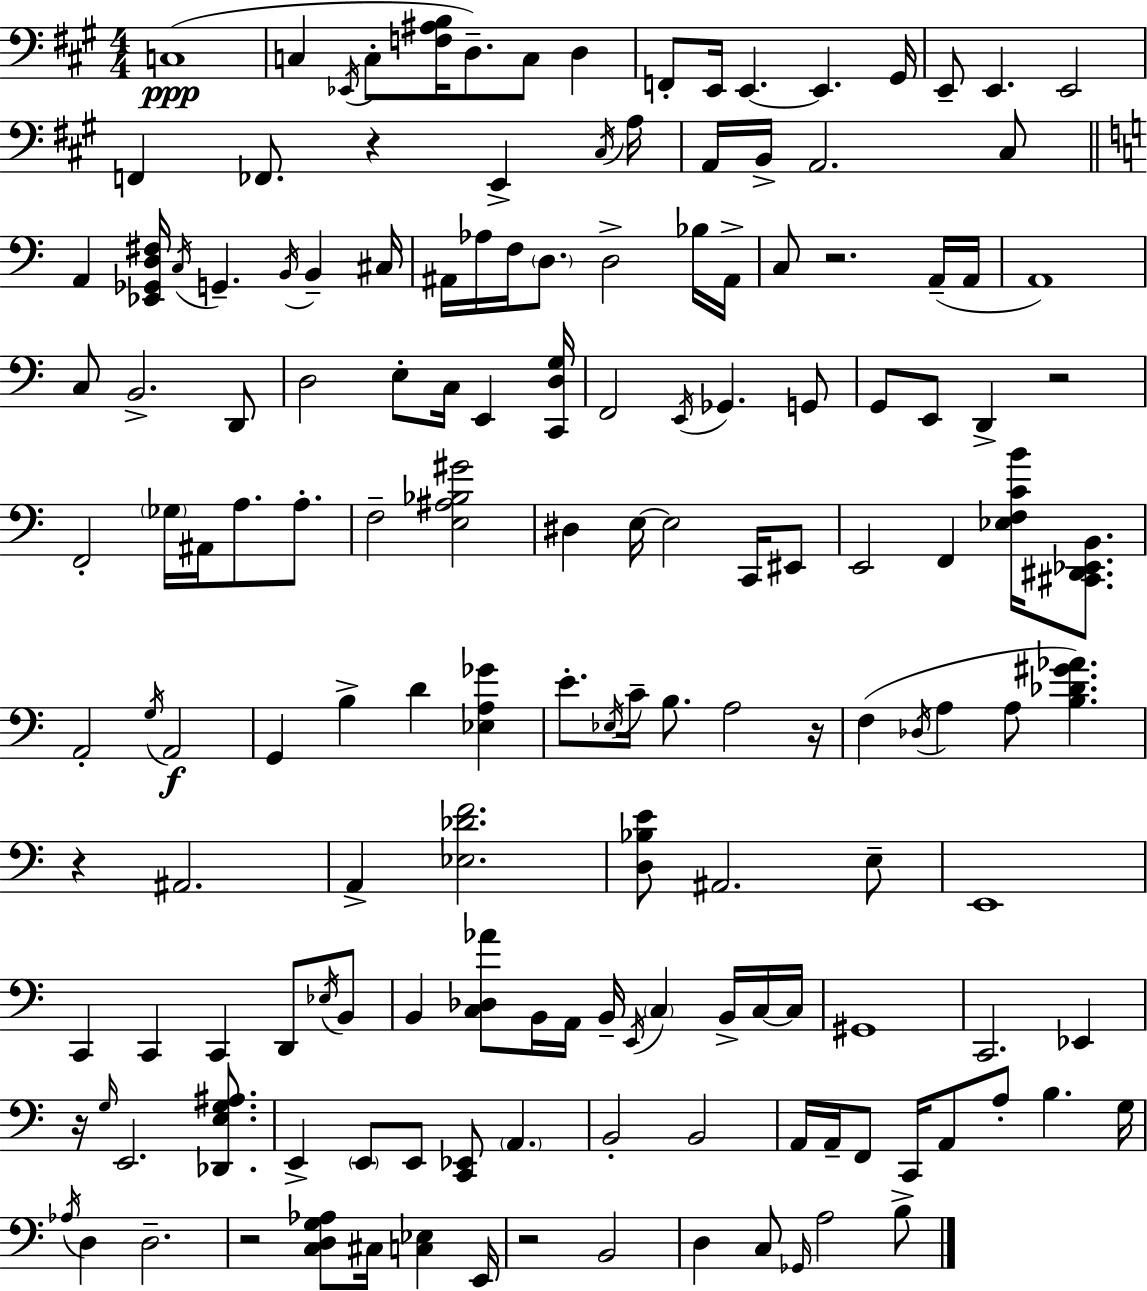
X:1
T:
M:4/4
L:1/8
K:A clef=bass
(!ppp!=C,8 | =C,2 {/_E,,/2} .=C, [=F,^A,B,]/2 !tenuto!D,3/2) =C, D,2 | .=F,, E,,/2 E,,3- E,,3 G,,/2 | !tenuto!E,, E,,3 E,,4 |
=F,,2 _F,,3/2 z2 !accent!E,,2 {/C,/2} A,/2 | A,,/2 !accent!B,,/2 A,,6 C, ||
K:C clef=bass
A,,2 [_E,,_G,,D,^F,]/2 {/C,/2} !tenuto!=G,,3 {/B,,/2} !tenuto!B,,2 ^C,/2 | ^A,,/2 _A,/2 F,/2 D,3/2 !accent!D,4 _B,/2 !accent!^A,,/2 | C, z6 (!tenuto!A,,/2 A,,/2 | A,,8) |
C, !accent!B,,6 D,, | D,4 .E, C,/2 E,,2 [C,,D,G,]/2 | F,,4 {/E,,/2} _G,,3 =G,, | G,, E,, !accent!D,,2 z4 |
.F,,4 _G,/2 ^A,,/2 =A,3/2 .=A,3/2 | !tenuto!F,4 [E,^A,_B,^G]4 | ^D,2 E,/2- E,4 C,,/2 ^E,, | E,,4 F,,2 [_E,F,CB]/2 [^C,,^D,,_E,,B,,]3/2 |
.A,,4 {/G,/2} !f!A,,4 | G,,2 !accent!B,2 D2 [_E,A,_G]2 | .E3/2 {/_E,/2} !tenuto!C/2 B,3/2 A,4 z/2 | (F,2 {/_D,/2} A,2 A, [B,_D^G_A]3) |
z2 ^A,,6 | !accent!A,,2 [_E,_DF]6 | [D,_B,E] ^A,,6 !tenuto!E, | E,,8 |
C,,2 C,,2 C,,2 D,, {/_E,/2} B,, | B,,2 [C,_D,_A] B,,/2 =A,,/2 !tenuto!B,,/2 {/E,,/2} C,2 !accent!B,,/2 C,/2- C,/2 | ^G,,8 | C,,6 _E,,2 |
z/2 {G,/2} E,,6 [_D,,E,G,^A,]3/2 | !accent!E,,2 E,, E,, [C,,_E,,] A,,3 | .B,,4 B,,4 | A,,/2 !tenuto!A,,/2 F,, C,,/2 A,, .A, B,3 G,/2 |
{/_A,/2} D,2 !tenuto!D,6 | z4 [C,D,G,_A,] ^C,/2 [=C,_E,]2 =E,,/2 | z4 B,,4 | D,2 C, {_G,,/2} A,4 !accent!B, |]